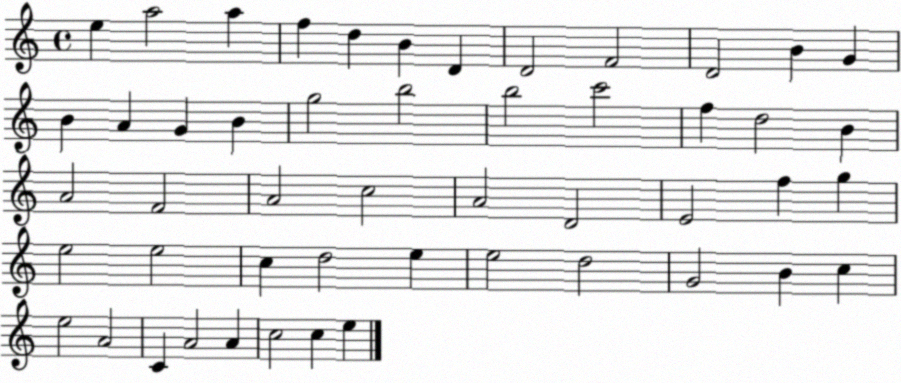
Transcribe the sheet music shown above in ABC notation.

X:1
T:
M:C
L:1/8
K:C
e2 a4 a2 | f2 d2 B2 D2 | D4 F4 | D4 B2 G2 |
B2 A2 G2 B2 | g4 b4 | b4 c'4 | f2 d4 B2 |
A4 F4 | A4 c4 | A4 D4 | E4 f2 g2 |
e4 e4 | c2 d4 e2 | e4 d4 | G4 B2 c2 |
e4 A4 | C2 A4 A2 | c4 c2 e2 |]